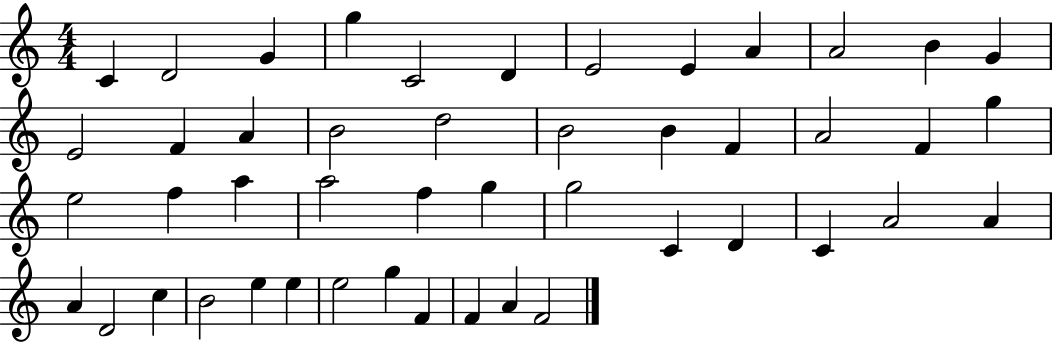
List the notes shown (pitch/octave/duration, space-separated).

C4/q D4/h G4/q G5/q C4/h D4/q E4/h E4/q A4/q A4/h B4/q G4/q E4/h F4/q A4/q B4/h D5/h B4/h B4/q F4/q A4/h F4/q G5/q E5/h F5/q A5/q A5/h F5/q G5/q G5/h C4/q D4/q C4/q A4/h A4/q A4/q D4/h C5/q B4/h E5/q E5/q E5/h G5/q F4/q F4/q A4/q F4/h